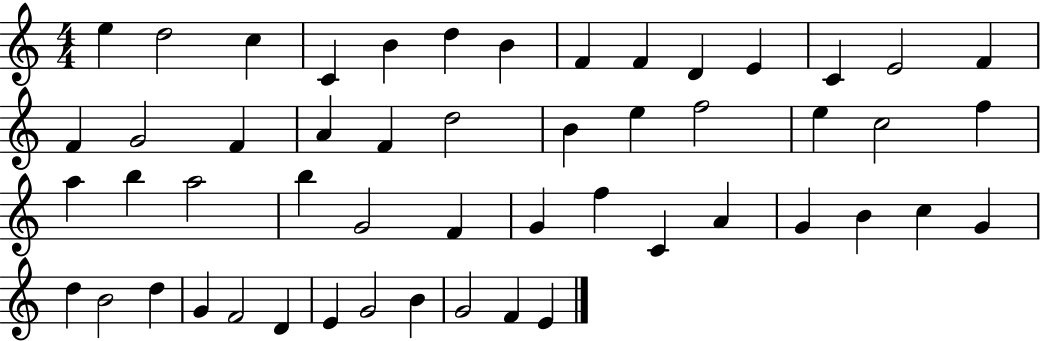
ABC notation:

X:1
T:
M:4/4
L:1/8
K:C
e2 d4 c2 | C2 B2 d2 B2 | F2 F2 D2 E2 | C2 E4 F2 |
F2 G4 F2 | A2 F2 d4 | B2 e2 f4 | e2 c4 f2 |
a2 b2 a4 | b2 G4 F2 | G2 f2 C2 A2 | G2 B2 c2 G2 |
d2 B4 d2 | G2 F4 D2 | E2 G4 B2 | G4 F2 E2 |]